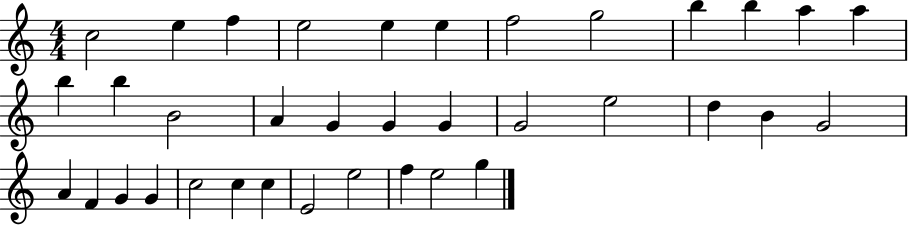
C5/h E5/q F5/q E5/h E5/q E5/q F5/h G5/h B5/q B5/q A5/q A5/q B5/q B5/q B4/h A4/q G4/q G4/q G4/q G4/h E5/h D5/q B4/q G4/h A4/q F4/q G4/q G4/q C5/h C5/q C5/q E4/h E5/h F5/q E5/h G5/q